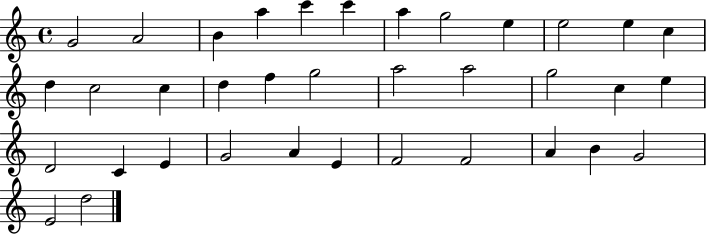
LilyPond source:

{
  \clef treble
  \time 4/4
  \defaultTimeSignature
  \key c \major
  g'2 a'2 | b'4 a''4 c'''4 c'''4 | a''4 g''2 e''4 | e''2 e''4 c''4 | \break d''4 c''2 c''4 | d''4 f''4 g''2 | a''2 a''2 | g''2 c''4 e''4 | \break d'2 c'4 e'4 | g'2 a'4 e'4 | f'2 f'2 | a'4 b'4 g'2 | \break e'2 d''2 | \bar "|."
}